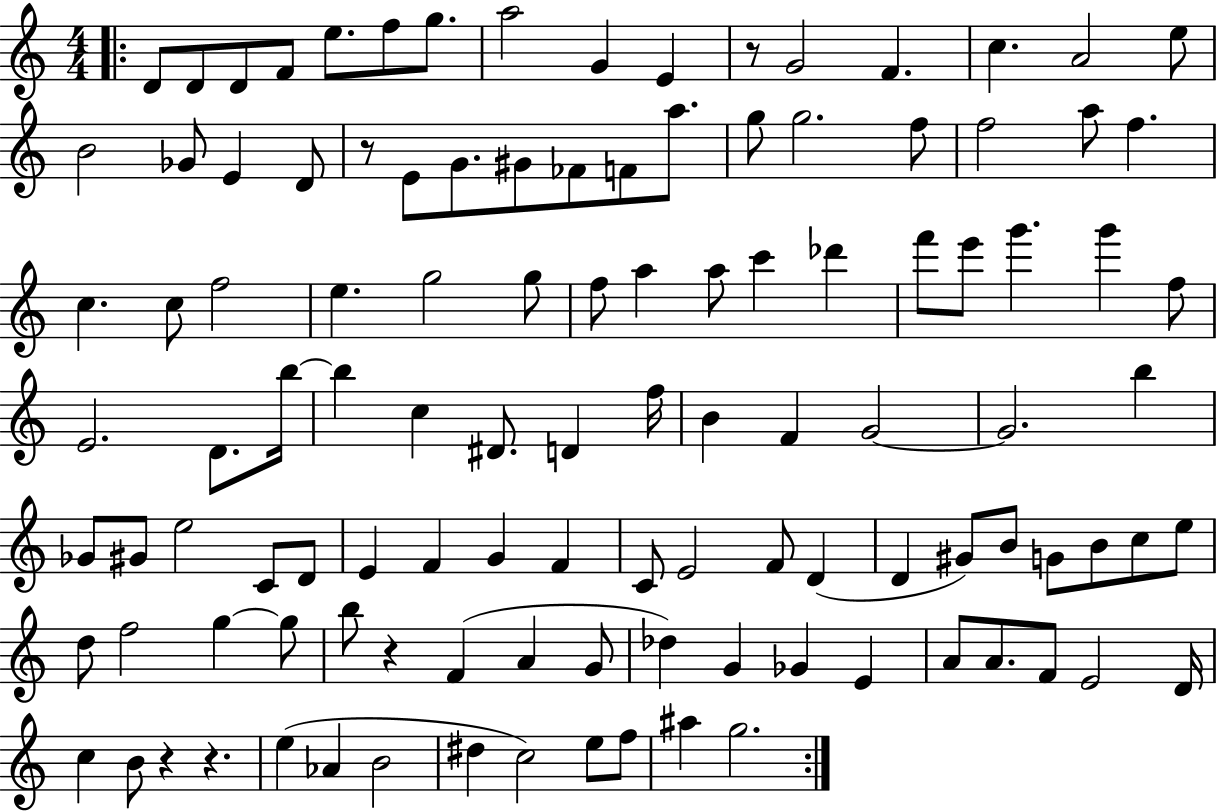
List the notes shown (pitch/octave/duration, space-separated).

D4/e D4/e D4/e F4/e E5/e. F5/e G5/e. A5/h G4/q E4/q R/e G4/h F4/q. C5/q. A4/h E5/e B4/h Gb4/e E4/q D4/e R/e E4/e G4/e. G#4/e Fb4/e F4/e A5/e. G5/e G5/h. F5/e F5/h A5/e F5/q. C5/q. C5/e F5/h E5/q. G5/h G5/e F5/e A5/q A5/e C6/q Db6/q F6/e E6/e G6/q. G6/q F5/e E4/h. D4/e. B5/s B5/q C5/q D#4/e. D4/q F5/s B4/q F4/q G4/h G4/h. B5/q Gb4/e G#4/e E5/h C4/e D4/e E4/q F4/q G4/q F4/q C4/e E4/h F4/e D4/q D4/q G#4/e B4/e G4/e B4/e C5/e E5/e D5/e F5/h G5/q G5/e B5/e R/q F4/q A4/q G4/e Db5/q G4/q Gb4/q E4/q A4/e A4/e. F4/e E4/h D4/s C5/q B4/e R/q R/q. E5/q Ab4/q B4/h D#5/q C5/h E5/e F5/e A#5/q G5/h.